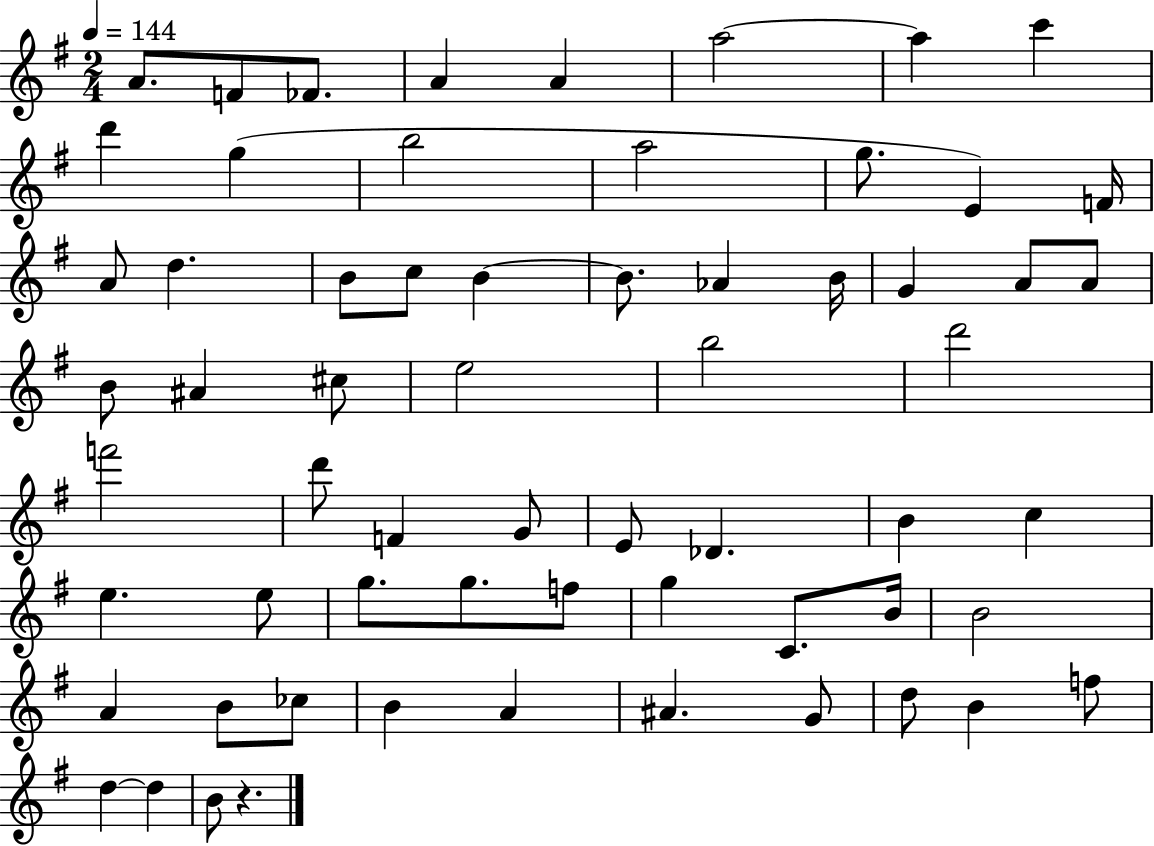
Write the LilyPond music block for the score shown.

{
  \clef treble
  \numericTimeSignature
  \time 2/4
  \key g \major
  \tempo 4 = 144
  a'8. f'8 fes'8. | a'4 a'4 | a''2~ | a''4 c'''4 | \break d'''4 g''4( | b''2 | a''2 | g''8. e'4) f'16 | \break a'8 d''4. | b'8 c''8 b'4~ | b'8. aes'4 b'16 | g'4 a'8 a'8 | \break b'8 ais'4 cis''8 | e''2 | b''2 | d'''2 | \break f'''2 | d'''8 f'4 g'8 | e'8 des'4. | b'4 c''4 | \break e''4. e''8 | g''8. g''8. f''8 | g''4 c'8. b'16 | b'2 | \break a'4 b'8 ces''8 | b'4 a'4 | ais'4. g'8 | d''8 b'4 f''8 | \break d''4~ d''4 | b'8 r4. | \bar "|."
}